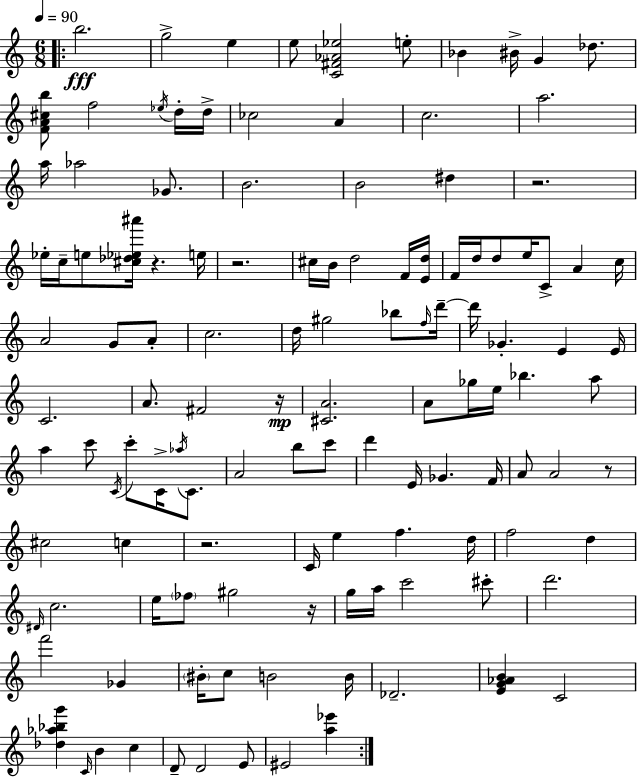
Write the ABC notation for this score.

X:1
T:
M:6/8
L:1/8
Q:1/4=90
K:Am
|: !fff!b6 | !accent!g4 e2 | e [C^F_A_e]4 .=e | _B2 !accent!^B/2 G2 _d3/2 |
[FA^cb] f4 {/_e/2} .d/2 !accent!d/2 | _c4 A2 | c6 | a6 |
a/2 _a4 _G3/2 | B6 | B4 ^d2 | z6 |
._e/2 !tenuto!c/2 =e [^c_d_e^a']/2 z3 =e/2 | z6 | ^c/2 B/2 d4 F/2 [Ed]/2 | F/2 d/2 d e/2 !accent!C A2 c/2 |
A4 G .A | c6 | d/2 ^g4 _b {f/2} !tenuto!d'/2- | d'/2 ._G3 E2 E/2 |
C6 | A3/2 ^F4 !mp!z/2 | [^CA]6 | A _g/2 e/2 _b3 a |
a2 c' {/C/2} .c' !accent!C/2 {/_a/2} C3/2 | A4 b c' | d'2 E/2 _G3 F/2 | A A4 z |
^c4 =c2 | z6 | C/2 e2 f3 d/2 | f4 d2 |
{^D/2} c6 | e/2 _f ^g4 z/2 | g/2 a/2 c'4 .^c' | d'6 |
f'4 _G2 | .^B/2 c =B4 =B/2 | !tenuto!_D6 | [EG_AB]2 C4 |
[_d_a_bg']2 {C/2} =B2 c2 | !tenuto!D D4 E | ^E4 [a_e']2 :|